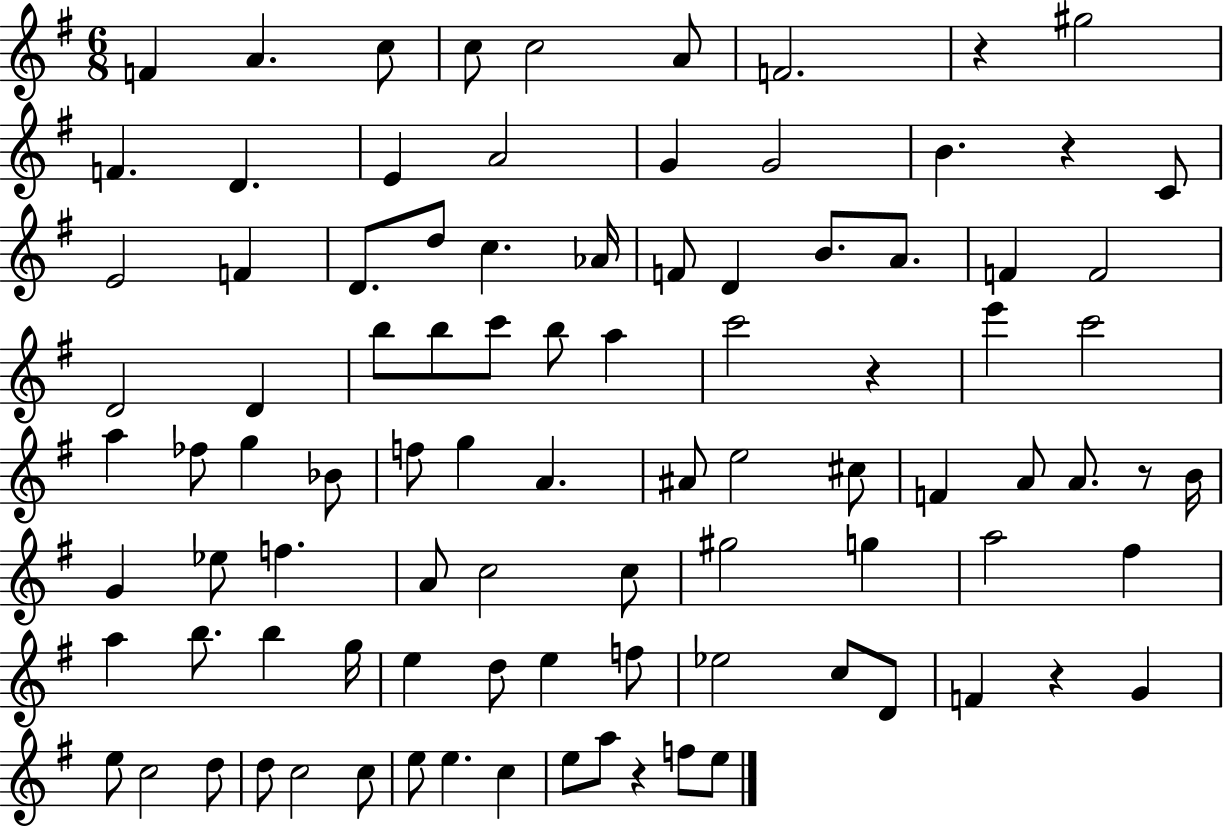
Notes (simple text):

F4/q A4/q. C5/e C5/e C5/h A4/e F4/h. R/q G#5/h F4/q. D4/q. E4/q A4/h G4/q G4/h B4/q. R/q C4/e E4/h F4/q D4/e. D5/e C5/q. Ab4/s F4/e D4/q B4/e. A4/e. F4/q F4/h D4/h D4/q B5/e B5/e C6/e B5/e A5/q C6/h R/q E6/q C6/h A5/q Fb5/e G5/q Bb4/e F5/e G5/q A4/q. A#4/e E5/h C#5/e F4/q A4/e A4/e. R/e B4/s G4/q Eb5/e F5/q. A4/e C5/h C5/e G#5/h G5/q A5/h F#5/q A5/q B5/e. B5/q G5/s E5/q D5/e E5/q F5/e Eb5/h C5/e D4/e F4/q R/q G4/q E5/e C5/h D5/e D5/e C5/h C5/e E5/e E5/q. C5/q E5/e A5/e R/q F5/e E5/e